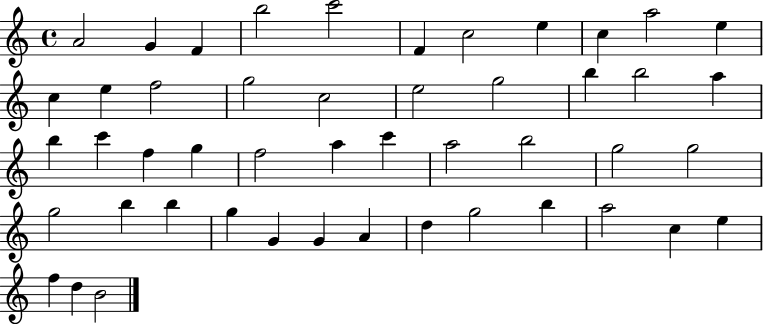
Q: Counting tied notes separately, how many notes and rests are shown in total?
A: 48